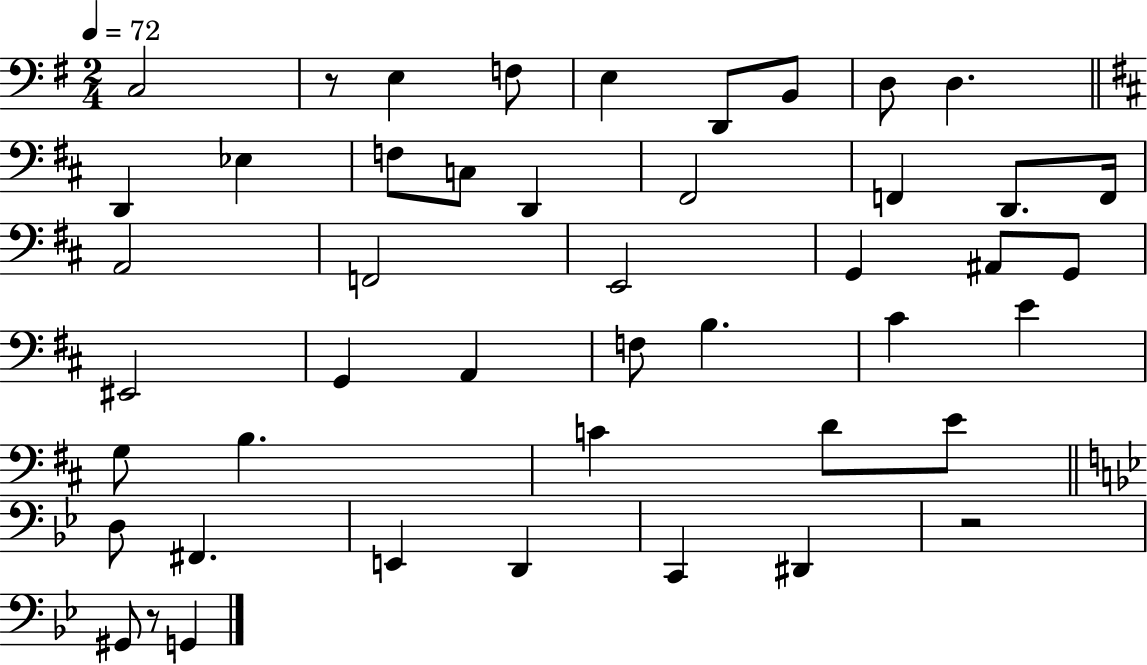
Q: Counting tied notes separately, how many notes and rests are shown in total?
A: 46